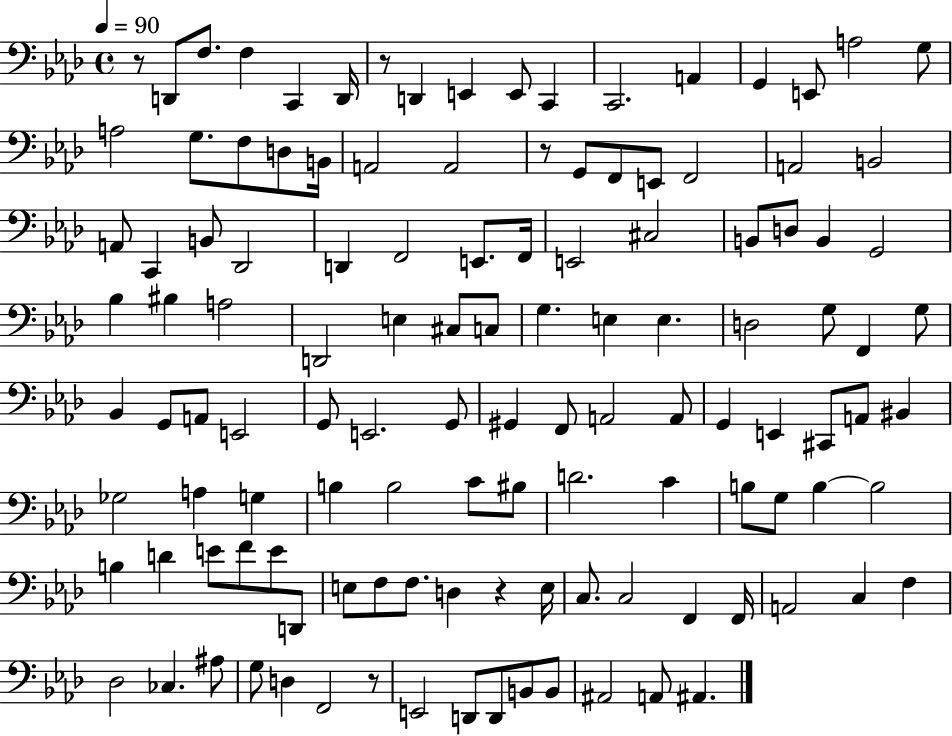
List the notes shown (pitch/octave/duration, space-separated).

R/e D2/e F3/e. F3/q C2/q D2/s R/e D2/q E2/q E2/e C2/q C2/h. A2/q G2/q E2/e A3/h G3/e A3/h G3/e. F3/e D3/e B2/s A2/h A2/h R/e G2/e F2/e E2/e F2/h A2/h B2/h A2/e C2/q B2/e Db2/h D2/q F2/h E2/e. F2/s E2/h C#3/h B2/e D3/e B2/q G2/h Bb3/q B#3/q A3/h D2/h E3/q C#3/e C3/e G3/q. E3/q E3/q. D3/h G3/e F2/q G3/e Bb2/q G2/e A2/e E2/h G2/e E2/h. G2/e G#2/q F2/e A2/h A2/e G2/q E2/q C#2/e A2/e B#2/q Gb3/h A3/q G3/q B3/q B3/h C4/e B#3/e D4/h. C4/q B3/e G3/e B3/q B3/h B3/q D4/q E4/e F4/e E4/e D2/e E3/e F3/e F3/e. D3/q R/q E3/s C3/e. C3/h F2/q F2/s A2/h C3/q F3/q Db3/h Cb3/q. A#3/e G3/e D3/q F2/h R/e E2/h D2/e D2/e B2/e B2/e A#2/h A2/e A#2/q.